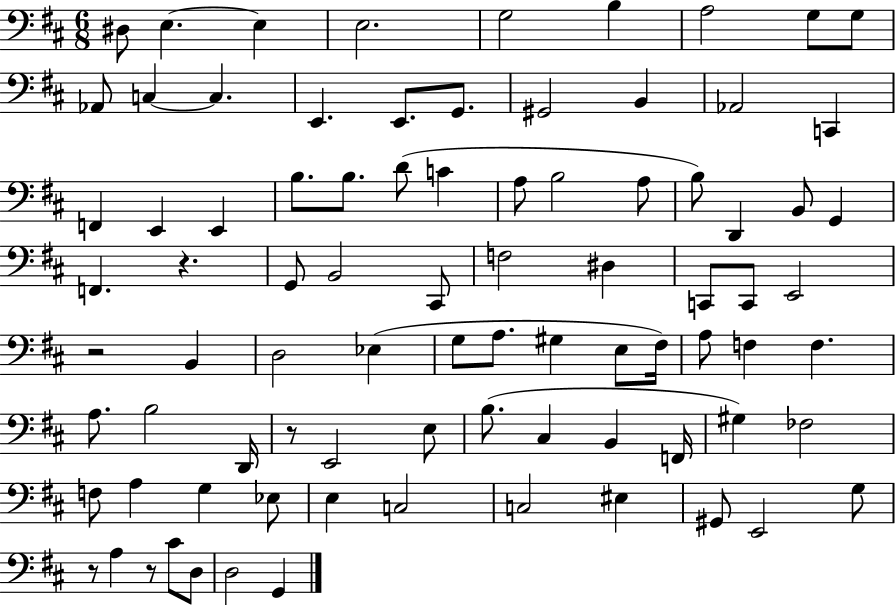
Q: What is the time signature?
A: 6/8